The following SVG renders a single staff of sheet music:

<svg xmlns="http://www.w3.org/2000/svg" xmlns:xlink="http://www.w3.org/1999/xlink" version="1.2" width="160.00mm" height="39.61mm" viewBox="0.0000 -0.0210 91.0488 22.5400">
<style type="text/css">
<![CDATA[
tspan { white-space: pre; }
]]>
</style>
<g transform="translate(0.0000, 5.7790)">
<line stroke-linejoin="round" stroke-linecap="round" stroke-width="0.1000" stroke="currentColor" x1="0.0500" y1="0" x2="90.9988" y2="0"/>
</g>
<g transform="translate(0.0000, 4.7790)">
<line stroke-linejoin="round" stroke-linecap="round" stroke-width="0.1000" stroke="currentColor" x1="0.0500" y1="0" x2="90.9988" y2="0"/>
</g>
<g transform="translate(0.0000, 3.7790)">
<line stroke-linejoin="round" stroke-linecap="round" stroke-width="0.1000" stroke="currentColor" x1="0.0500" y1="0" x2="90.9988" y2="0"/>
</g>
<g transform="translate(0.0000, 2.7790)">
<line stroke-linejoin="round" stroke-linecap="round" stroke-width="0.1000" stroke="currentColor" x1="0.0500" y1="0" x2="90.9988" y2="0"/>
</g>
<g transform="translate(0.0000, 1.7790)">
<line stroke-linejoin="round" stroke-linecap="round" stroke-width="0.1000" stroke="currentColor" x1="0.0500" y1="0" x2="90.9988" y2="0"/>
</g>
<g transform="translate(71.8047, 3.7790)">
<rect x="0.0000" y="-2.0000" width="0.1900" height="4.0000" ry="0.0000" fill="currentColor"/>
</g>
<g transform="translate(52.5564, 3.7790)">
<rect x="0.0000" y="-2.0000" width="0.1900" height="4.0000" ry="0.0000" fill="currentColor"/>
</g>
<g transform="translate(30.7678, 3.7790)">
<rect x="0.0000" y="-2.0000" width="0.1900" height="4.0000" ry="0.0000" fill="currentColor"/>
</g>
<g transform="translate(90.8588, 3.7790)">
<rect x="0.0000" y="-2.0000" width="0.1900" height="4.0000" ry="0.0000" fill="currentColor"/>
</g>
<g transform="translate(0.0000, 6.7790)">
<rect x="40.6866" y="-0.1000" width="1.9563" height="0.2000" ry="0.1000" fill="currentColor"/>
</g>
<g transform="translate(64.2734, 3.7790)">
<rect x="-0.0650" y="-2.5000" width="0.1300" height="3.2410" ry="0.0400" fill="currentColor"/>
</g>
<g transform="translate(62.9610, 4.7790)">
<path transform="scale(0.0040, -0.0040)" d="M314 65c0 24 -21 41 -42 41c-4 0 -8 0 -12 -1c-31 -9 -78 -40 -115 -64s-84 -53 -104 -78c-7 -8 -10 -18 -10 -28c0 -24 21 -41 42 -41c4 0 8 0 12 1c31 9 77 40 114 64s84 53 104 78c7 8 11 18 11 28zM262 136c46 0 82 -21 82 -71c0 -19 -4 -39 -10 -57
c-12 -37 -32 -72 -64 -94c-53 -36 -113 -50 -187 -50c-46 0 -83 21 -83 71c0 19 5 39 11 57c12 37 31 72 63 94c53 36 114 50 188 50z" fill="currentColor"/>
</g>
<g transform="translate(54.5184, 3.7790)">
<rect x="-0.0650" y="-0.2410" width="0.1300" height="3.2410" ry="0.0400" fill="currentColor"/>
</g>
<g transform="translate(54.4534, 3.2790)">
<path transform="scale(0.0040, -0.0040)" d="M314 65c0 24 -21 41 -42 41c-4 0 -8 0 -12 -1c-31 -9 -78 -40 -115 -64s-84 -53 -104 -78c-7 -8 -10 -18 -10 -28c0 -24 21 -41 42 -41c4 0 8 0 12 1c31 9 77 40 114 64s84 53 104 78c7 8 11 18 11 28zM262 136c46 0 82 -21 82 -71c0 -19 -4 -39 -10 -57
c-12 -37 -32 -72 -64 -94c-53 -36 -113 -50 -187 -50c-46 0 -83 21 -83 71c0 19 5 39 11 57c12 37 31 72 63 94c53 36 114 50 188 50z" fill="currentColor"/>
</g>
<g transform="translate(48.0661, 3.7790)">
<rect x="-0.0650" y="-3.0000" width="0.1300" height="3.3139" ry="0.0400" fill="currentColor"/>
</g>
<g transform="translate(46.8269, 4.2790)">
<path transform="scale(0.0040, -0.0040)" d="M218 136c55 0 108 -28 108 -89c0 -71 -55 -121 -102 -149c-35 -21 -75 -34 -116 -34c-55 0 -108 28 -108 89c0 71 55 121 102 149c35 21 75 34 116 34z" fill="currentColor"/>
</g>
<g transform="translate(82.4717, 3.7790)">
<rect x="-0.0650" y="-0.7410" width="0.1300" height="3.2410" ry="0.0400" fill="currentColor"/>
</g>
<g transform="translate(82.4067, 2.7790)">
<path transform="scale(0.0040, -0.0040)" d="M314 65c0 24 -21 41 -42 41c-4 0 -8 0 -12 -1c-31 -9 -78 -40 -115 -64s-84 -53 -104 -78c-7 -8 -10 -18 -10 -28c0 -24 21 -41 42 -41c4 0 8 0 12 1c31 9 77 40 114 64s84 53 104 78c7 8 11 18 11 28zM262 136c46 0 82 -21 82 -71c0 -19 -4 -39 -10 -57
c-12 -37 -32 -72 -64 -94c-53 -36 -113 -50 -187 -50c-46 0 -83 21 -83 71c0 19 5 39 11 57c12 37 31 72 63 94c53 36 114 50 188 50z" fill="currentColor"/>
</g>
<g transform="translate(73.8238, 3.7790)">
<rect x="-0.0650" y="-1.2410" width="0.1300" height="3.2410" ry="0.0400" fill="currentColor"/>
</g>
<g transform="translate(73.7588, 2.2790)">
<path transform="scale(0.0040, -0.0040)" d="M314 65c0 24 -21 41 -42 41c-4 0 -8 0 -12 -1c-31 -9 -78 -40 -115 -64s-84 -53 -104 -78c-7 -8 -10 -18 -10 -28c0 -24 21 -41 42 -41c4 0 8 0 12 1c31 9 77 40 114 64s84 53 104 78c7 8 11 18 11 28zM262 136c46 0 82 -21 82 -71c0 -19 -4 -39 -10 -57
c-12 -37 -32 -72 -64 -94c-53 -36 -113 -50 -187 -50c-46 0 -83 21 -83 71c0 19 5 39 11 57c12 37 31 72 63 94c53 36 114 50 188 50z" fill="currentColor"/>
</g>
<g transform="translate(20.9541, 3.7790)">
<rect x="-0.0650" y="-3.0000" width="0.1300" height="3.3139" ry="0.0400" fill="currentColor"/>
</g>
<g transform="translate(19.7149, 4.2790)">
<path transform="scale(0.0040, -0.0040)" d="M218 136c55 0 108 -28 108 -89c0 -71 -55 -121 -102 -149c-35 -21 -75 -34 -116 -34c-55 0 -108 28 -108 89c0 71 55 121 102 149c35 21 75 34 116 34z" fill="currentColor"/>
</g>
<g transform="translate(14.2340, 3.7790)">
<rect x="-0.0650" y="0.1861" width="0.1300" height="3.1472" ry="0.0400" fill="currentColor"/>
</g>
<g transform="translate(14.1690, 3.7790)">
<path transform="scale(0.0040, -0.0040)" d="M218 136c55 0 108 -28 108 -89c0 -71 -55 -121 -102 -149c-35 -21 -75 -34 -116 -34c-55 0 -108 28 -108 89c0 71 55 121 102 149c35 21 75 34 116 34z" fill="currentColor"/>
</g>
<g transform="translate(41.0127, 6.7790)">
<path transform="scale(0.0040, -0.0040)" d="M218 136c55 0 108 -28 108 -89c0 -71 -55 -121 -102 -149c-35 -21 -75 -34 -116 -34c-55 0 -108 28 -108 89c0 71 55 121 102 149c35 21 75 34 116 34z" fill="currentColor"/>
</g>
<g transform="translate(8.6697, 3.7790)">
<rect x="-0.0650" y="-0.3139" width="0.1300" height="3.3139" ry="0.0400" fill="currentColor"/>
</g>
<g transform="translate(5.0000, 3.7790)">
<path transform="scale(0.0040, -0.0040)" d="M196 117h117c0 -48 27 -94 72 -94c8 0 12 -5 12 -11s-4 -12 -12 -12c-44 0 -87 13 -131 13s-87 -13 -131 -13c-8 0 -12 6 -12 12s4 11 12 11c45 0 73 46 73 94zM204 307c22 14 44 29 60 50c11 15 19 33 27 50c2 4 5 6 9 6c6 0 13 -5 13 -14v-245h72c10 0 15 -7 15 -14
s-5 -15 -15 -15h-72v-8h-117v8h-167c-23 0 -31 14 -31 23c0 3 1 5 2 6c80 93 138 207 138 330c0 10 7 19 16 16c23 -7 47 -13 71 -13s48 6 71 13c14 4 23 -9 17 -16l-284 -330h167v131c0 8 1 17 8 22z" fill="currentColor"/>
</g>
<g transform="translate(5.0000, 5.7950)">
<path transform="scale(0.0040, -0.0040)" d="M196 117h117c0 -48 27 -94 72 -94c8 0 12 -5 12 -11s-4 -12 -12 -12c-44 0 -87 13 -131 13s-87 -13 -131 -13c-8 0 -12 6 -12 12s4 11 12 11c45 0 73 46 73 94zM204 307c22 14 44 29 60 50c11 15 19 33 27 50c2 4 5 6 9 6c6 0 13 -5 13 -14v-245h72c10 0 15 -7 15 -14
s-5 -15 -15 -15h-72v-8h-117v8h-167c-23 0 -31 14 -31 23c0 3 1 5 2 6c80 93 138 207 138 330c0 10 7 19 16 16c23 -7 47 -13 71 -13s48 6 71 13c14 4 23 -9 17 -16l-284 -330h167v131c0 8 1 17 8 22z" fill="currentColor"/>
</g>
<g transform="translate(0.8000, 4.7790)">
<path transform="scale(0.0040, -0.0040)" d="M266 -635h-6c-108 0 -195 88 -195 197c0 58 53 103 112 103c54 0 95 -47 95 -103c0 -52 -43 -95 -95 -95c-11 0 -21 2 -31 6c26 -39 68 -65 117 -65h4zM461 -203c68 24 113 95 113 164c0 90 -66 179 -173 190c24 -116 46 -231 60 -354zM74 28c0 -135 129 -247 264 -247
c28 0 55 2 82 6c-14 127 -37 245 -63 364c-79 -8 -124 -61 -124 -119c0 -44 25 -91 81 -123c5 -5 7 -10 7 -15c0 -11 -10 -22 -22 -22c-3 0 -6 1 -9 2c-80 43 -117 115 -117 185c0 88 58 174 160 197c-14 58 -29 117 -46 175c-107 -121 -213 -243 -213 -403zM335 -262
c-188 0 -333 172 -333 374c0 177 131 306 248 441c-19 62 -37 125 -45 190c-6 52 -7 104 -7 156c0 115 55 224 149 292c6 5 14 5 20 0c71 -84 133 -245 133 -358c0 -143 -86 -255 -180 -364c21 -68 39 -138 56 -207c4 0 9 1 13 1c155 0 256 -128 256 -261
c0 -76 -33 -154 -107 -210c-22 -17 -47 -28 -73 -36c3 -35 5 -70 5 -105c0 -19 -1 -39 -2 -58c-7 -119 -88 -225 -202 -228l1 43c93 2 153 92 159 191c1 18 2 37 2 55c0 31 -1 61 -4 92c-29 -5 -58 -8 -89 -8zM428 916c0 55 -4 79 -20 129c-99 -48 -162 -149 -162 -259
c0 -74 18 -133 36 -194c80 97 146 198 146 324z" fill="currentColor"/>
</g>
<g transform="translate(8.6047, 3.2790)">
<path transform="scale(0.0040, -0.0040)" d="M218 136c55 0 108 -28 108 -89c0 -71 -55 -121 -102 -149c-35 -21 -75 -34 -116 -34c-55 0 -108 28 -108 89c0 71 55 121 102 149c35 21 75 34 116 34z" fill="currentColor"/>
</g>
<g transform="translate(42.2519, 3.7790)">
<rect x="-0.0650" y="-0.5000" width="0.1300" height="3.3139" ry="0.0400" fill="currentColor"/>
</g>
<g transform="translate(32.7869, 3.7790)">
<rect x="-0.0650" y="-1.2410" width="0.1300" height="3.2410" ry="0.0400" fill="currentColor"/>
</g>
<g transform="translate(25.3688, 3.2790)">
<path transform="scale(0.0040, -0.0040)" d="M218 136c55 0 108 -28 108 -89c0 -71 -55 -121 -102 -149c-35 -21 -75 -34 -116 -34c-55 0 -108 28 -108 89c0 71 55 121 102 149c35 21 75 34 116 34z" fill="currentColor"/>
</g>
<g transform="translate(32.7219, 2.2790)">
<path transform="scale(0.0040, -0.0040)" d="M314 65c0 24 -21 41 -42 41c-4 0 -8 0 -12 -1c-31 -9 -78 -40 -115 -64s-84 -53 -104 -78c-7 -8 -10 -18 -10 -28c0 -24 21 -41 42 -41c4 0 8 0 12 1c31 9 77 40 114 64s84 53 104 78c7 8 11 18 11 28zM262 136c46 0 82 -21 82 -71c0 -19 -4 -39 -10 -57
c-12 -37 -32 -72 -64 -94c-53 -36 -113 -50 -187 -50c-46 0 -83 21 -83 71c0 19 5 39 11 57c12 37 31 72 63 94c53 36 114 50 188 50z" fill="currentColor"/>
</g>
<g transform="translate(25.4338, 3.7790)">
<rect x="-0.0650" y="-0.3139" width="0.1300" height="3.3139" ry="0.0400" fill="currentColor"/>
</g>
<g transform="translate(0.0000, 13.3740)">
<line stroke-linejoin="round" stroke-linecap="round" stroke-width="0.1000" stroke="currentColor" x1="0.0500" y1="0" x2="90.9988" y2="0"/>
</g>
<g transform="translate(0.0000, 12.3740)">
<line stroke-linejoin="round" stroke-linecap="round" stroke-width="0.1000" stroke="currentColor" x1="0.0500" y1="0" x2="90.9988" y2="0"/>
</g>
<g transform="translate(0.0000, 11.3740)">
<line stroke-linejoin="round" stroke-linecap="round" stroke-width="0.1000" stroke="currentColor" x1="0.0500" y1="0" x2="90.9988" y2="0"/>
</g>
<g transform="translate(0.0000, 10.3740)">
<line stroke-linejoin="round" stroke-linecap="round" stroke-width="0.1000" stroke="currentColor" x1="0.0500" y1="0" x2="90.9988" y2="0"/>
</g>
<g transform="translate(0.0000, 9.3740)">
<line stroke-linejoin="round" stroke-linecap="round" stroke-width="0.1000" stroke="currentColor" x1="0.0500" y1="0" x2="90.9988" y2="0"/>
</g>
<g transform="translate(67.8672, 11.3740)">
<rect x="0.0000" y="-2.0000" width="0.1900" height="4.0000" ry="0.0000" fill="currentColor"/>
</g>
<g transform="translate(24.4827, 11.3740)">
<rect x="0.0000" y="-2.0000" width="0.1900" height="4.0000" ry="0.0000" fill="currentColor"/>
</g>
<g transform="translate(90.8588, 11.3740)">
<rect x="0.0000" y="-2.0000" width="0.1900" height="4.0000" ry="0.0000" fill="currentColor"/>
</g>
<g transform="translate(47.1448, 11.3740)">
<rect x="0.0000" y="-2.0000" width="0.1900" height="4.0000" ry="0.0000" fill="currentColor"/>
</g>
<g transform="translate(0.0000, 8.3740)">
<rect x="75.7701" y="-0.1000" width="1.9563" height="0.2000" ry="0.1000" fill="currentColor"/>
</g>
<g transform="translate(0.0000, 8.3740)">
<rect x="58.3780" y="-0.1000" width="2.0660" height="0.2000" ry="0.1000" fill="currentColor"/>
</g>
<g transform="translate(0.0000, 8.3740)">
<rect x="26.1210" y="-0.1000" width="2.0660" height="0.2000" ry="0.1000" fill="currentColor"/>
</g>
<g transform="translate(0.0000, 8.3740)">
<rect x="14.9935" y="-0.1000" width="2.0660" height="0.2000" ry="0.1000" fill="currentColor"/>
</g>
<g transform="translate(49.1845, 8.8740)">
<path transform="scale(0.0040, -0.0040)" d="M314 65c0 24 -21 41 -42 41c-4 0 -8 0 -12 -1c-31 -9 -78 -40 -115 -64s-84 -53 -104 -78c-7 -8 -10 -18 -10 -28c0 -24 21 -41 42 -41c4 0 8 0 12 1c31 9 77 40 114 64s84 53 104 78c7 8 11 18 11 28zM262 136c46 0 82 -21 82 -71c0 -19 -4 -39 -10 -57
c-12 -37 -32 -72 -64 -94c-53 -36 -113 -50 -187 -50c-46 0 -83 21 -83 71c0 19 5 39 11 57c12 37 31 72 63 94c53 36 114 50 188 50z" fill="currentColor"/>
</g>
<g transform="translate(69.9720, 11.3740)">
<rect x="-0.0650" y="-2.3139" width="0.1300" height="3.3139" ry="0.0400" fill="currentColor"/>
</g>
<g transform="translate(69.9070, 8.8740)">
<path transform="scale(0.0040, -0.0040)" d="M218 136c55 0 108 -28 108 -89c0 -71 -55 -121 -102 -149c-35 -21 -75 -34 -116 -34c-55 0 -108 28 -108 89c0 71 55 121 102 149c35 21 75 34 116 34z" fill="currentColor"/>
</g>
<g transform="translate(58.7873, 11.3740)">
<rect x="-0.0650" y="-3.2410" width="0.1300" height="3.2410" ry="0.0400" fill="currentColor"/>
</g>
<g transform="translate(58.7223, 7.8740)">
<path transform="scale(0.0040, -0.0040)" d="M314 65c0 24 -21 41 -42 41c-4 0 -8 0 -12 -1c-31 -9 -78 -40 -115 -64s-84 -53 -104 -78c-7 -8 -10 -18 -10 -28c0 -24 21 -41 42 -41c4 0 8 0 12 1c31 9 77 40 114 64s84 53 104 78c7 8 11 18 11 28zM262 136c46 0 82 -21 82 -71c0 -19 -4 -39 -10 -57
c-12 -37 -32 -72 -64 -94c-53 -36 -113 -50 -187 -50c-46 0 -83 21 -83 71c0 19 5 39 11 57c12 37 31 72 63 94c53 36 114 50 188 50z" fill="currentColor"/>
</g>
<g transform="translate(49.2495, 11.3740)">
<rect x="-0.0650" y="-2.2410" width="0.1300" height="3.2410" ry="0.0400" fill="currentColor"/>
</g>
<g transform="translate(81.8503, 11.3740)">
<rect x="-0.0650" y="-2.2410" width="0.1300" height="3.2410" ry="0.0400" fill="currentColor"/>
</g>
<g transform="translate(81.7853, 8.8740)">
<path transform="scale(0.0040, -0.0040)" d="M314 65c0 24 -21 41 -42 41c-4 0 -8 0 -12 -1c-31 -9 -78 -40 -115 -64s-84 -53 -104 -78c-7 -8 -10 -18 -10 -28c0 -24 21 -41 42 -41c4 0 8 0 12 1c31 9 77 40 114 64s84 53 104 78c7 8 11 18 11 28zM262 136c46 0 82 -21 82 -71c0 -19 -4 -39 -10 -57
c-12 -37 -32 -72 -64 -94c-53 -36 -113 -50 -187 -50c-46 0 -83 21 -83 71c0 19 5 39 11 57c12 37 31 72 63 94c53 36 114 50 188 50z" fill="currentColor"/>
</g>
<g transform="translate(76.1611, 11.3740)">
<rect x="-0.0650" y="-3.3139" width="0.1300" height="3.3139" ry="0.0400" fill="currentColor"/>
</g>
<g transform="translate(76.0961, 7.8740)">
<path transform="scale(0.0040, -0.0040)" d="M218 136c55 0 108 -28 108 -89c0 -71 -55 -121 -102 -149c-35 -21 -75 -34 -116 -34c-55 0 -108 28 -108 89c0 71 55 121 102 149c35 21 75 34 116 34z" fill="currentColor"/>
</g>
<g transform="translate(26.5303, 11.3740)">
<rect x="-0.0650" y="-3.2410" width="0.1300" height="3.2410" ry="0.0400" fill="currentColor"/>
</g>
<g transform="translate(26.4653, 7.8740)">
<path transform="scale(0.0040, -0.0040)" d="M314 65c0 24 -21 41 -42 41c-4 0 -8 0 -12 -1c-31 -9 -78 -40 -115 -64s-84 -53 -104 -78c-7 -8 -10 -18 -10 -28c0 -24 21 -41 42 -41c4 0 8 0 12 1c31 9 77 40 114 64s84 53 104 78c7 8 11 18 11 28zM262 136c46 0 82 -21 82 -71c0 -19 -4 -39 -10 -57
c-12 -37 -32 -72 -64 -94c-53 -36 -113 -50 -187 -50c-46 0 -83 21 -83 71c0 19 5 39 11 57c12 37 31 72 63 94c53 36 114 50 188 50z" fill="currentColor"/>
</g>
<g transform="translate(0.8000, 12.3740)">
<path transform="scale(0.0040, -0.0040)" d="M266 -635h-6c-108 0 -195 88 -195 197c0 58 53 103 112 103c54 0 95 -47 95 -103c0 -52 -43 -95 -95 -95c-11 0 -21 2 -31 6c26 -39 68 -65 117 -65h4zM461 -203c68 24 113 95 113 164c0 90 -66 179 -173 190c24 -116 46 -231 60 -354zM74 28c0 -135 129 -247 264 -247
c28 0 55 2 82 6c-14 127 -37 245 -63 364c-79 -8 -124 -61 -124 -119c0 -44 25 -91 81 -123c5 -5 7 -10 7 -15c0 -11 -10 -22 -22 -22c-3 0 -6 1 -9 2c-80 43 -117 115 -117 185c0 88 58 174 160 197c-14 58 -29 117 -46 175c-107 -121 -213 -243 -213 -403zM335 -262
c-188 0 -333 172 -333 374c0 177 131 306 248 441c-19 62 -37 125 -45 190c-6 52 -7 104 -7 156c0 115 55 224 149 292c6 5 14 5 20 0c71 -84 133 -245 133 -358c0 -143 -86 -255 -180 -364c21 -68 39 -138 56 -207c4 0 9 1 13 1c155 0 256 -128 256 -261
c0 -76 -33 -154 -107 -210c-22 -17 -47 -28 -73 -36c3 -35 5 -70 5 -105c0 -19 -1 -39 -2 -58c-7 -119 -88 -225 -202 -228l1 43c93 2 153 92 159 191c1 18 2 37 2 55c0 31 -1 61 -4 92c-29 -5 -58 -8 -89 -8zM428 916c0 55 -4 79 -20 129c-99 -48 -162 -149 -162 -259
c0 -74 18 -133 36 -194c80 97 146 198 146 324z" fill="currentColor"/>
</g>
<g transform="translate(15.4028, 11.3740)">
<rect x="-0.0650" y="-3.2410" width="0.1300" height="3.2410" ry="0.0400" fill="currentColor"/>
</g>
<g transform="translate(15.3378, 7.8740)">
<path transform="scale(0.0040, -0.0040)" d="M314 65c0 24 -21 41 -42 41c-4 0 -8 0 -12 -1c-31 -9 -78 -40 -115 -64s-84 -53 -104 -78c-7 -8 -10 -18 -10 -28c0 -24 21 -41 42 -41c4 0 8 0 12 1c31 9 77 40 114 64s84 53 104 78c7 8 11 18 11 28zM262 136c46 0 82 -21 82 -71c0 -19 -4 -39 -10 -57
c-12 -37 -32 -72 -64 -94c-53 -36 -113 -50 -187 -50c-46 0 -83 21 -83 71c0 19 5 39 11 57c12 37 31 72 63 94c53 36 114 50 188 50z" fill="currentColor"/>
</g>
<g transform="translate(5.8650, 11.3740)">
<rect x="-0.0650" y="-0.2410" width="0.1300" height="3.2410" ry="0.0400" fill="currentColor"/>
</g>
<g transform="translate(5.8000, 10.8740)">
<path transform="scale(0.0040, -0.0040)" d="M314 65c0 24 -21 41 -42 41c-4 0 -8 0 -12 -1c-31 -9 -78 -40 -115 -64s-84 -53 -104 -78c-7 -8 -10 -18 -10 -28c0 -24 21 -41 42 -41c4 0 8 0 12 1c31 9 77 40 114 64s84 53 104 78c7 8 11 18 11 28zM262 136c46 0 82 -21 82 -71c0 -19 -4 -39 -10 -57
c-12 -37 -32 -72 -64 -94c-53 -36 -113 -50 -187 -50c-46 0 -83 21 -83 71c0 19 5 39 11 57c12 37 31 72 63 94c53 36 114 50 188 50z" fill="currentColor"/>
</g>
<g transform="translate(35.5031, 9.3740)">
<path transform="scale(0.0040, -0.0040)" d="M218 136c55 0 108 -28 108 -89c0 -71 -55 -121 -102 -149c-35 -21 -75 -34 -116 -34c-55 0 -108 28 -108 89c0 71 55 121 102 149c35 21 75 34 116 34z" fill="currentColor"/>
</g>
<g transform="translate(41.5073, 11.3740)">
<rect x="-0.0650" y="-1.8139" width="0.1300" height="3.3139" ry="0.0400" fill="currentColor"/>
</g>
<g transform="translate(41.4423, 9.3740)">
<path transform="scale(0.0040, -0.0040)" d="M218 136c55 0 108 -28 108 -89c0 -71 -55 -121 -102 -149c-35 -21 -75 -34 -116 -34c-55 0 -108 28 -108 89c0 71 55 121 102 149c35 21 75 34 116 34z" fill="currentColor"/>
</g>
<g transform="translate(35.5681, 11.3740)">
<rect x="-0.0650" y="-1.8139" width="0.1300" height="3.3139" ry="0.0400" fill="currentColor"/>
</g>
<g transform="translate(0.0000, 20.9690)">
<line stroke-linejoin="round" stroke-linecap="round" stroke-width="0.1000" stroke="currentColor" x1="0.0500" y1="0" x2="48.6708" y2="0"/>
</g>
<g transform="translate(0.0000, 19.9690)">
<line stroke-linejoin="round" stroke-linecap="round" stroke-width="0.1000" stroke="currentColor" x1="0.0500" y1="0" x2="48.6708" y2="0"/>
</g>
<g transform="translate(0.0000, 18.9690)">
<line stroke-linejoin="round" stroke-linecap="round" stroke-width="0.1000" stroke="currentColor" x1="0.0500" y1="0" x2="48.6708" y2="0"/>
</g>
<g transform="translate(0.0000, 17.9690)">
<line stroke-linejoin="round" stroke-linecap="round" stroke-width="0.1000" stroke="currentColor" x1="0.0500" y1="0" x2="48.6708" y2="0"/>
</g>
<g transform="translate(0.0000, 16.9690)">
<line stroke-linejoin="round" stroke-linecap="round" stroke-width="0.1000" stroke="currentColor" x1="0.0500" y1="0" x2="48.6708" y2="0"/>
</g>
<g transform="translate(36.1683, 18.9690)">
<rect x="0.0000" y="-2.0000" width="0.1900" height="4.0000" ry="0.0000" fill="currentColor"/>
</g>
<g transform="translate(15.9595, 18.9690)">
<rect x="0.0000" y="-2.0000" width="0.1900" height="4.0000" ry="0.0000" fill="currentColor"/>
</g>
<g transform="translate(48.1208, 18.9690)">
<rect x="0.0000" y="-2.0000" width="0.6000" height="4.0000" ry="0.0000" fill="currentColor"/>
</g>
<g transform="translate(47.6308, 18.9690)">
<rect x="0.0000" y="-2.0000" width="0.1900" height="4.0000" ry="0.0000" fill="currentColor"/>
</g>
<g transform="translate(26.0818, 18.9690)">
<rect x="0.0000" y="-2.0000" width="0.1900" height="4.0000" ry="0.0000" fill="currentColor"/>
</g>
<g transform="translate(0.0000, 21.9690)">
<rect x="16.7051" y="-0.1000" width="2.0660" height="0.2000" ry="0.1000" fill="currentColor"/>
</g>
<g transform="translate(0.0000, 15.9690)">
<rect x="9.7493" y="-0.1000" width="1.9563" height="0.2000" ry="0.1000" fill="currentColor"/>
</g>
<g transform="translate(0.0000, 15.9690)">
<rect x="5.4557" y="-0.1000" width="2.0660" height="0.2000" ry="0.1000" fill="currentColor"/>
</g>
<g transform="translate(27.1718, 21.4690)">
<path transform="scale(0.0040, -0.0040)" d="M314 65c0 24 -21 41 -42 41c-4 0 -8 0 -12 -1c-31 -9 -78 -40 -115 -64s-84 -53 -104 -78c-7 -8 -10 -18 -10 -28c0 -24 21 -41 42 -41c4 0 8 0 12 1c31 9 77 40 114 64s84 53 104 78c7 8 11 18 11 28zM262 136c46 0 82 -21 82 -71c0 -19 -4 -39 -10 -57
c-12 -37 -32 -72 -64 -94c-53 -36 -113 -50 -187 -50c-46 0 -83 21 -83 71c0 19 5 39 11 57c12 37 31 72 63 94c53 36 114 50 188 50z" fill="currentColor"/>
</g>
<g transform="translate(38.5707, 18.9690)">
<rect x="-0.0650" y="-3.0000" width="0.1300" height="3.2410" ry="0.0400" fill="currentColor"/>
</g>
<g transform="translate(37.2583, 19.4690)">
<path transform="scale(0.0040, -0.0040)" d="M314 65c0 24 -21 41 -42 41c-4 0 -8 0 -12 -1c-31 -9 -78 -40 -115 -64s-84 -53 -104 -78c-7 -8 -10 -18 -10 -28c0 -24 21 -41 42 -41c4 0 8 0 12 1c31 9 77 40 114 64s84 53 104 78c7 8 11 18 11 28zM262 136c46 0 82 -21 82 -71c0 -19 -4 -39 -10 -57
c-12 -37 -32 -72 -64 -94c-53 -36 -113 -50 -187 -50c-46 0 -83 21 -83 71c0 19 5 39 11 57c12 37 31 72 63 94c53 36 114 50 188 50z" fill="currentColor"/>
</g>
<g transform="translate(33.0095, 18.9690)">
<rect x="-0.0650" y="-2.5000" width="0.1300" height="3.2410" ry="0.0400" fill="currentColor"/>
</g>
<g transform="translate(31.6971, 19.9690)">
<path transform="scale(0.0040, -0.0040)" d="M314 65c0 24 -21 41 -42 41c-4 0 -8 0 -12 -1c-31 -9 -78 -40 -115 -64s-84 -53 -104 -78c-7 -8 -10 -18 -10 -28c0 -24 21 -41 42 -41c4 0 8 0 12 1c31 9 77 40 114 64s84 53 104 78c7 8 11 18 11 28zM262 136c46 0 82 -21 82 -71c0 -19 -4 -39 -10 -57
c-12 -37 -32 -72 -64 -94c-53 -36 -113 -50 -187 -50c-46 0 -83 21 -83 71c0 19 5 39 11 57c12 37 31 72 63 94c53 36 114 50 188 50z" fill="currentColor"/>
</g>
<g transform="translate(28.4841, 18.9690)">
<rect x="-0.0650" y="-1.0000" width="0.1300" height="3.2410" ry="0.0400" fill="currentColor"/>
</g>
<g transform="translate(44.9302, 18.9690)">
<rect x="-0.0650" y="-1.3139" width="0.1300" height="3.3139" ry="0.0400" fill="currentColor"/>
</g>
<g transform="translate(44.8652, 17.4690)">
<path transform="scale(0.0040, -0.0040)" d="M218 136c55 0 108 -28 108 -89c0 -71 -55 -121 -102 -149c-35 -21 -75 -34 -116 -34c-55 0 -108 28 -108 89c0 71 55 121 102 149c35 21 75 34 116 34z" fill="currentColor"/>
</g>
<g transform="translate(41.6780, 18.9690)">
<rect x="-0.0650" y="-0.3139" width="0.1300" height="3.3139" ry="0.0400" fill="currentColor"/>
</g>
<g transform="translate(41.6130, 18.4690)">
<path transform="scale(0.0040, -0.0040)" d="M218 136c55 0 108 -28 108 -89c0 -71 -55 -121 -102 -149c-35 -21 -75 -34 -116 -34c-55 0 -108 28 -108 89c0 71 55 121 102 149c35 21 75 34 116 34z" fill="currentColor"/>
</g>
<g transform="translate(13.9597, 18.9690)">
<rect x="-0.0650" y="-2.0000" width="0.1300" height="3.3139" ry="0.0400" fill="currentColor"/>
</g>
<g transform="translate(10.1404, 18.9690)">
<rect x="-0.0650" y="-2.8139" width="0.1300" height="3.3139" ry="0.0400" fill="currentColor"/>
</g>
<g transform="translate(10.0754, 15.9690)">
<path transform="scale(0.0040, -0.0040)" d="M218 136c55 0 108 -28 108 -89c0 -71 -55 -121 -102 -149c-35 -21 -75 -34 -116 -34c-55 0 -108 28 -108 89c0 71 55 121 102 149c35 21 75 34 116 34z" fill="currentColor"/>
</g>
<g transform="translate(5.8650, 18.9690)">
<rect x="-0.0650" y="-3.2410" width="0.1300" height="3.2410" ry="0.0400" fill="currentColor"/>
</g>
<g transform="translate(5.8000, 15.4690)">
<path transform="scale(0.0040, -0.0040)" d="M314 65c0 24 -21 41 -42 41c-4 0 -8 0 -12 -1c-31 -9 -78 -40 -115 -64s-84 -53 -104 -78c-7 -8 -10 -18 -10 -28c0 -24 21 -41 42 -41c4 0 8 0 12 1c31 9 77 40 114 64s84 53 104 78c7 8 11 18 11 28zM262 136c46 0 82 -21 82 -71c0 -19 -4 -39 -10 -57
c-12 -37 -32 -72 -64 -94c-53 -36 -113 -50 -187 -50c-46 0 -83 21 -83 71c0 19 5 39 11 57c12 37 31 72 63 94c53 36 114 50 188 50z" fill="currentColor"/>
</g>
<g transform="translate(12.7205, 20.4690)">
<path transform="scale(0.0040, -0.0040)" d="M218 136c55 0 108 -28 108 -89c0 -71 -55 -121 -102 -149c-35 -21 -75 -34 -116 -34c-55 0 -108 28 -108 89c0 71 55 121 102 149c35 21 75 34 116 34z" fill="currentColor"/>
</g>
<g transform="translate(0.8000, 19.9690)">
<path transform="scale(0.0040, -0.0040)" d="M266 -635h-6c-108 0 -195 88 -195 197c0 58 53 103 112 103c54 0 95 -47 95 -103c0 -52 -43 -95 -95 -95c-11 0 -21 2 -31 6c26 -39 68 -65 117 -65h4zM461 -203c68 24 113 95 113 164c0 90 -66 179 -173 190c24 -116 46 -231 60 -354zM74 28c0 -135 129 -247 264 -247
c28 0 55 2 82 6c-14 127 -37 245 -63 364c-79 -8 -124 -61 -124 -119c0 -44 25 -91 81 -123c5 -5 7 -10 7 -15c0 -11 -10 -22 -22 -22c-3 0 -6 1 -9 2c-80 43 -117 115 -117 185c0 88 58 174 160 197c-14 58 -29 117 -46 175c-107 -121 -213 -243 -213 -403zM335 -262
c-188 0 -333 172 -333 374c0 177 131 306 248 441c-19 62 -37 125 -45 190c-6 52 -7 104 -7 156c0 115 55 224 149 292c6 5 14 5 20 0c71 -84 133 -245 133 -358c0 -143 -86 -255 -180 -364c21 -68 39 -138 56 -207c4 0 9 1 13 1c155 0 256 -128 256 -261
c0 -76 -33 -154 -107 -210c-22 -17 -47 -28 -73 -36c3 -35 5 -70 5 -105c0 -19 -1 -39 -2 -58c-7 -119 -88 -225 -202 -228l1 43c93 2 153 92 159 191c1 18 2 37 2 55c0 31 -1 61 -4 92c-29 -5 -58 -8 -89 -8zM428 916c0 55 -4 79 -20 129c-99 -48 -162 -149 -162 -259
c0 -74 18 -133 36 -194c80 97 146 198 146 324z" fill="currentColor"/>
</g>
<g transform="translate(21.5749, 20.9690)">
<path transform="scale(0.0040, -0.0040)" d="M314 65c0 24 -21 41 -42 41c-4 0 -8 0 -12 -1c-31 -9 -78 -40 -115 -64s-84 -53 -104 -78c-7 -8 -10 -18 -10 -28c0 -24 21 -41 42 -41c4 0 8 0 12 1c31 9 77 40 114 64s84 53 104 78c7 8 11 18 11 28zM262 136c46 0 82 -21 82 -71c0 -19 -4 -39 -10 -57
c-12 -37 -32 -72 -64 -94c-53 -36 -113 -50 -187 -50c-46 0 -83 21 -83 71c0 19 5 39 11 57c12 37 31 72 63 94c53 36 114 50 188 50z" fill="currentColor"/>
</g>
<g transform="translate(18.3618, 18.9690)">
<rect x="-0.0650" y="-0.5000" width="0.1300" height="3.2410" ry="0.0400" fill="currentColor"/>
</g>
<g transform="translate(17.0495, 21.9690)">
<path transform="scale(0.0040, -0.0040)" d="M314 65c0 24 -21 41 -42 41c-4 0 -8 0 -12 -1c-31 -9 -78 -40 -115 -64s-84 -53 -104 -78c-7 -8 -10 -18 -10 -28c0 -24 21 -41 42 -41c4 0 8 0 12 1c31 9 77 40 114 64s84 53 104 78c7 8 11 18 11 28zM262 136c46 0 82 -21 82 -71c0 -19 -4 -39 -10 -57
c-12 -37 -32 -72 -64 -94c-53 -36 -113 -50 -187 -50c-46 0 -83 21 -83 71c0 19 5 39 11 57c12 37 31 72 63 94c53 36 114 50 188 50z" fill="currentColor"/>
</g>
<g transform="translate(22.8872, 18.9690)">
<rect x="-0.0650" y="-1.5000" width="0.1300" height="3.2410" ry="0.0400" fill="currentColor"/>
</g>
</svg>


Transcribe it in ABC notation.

X:1
T:
M:4/4
L:1/8
K:C
c2 B2 A2 c2 | e4 C2 A2 | c4 G4 | e4 d4 |
c4 b4 | b4 f2 f2 | g4 b4 | g2 b2 g4 |
b4 a2 F2 | C4 E4 | D4 G4 | A4 c2 e2 |]